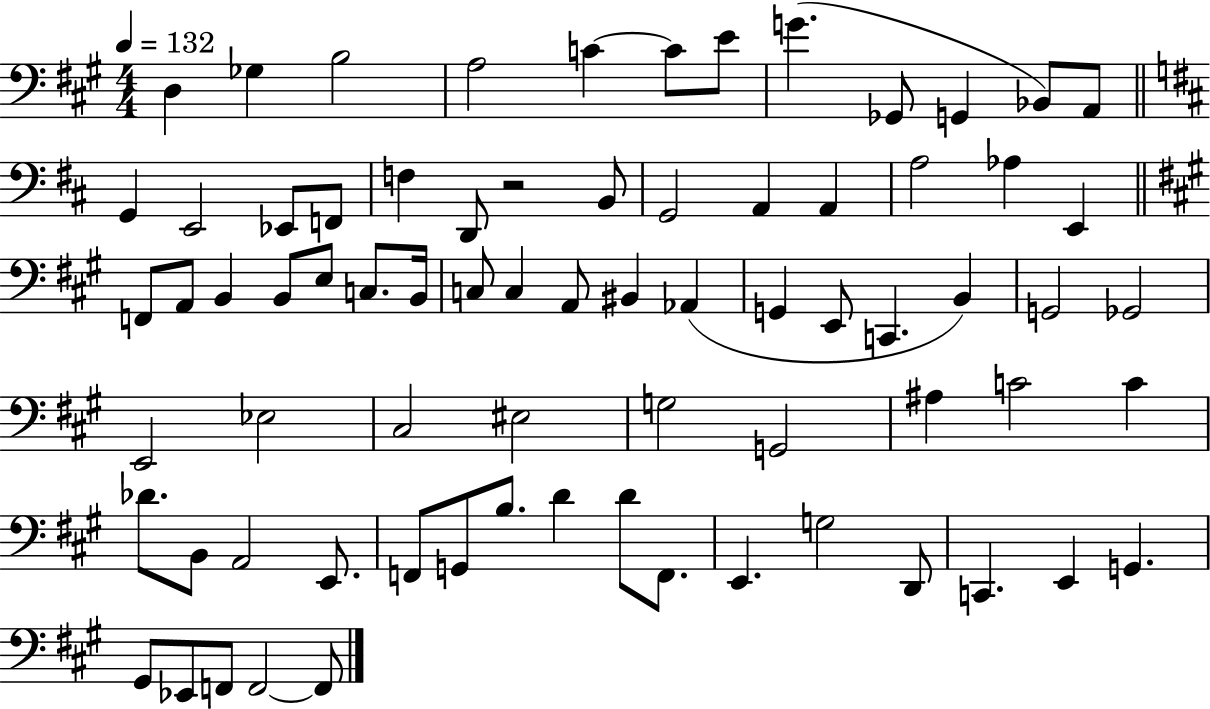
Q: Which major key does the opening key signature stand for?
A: A major